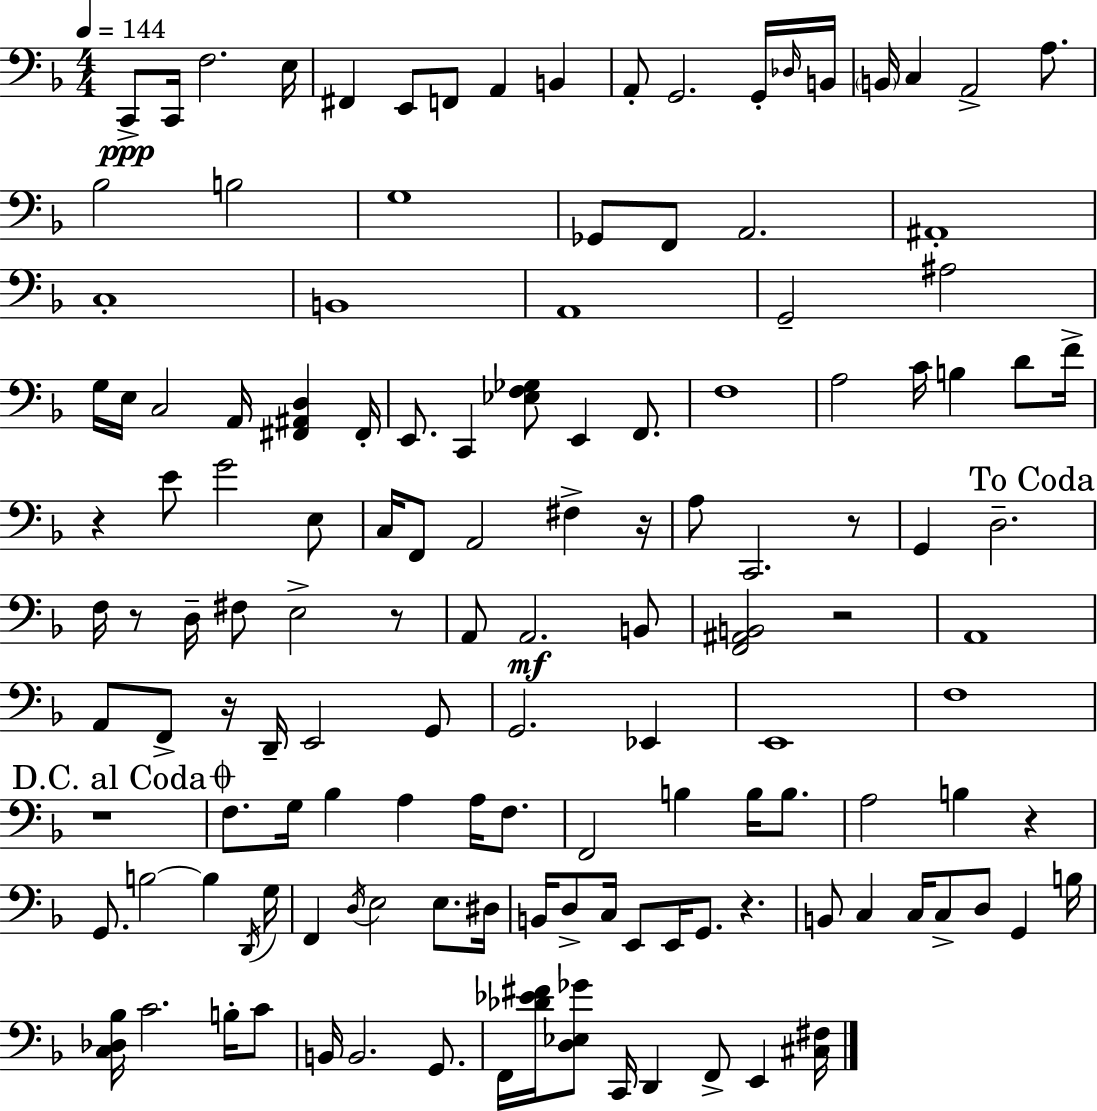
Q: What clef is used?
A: bass